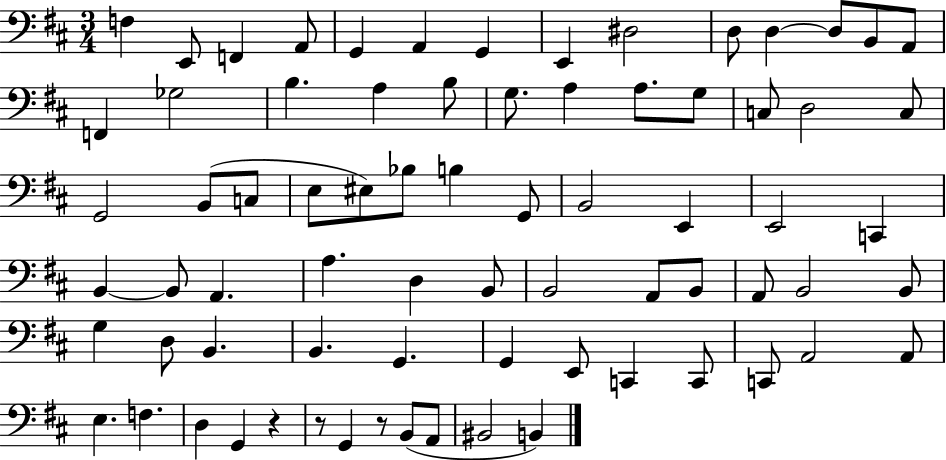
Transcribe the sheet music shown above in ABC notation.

X:1
T:
M:3/4
L:1/8
K:D clef=bass
=F,2 E,, =F,,2 A,, | G,,2 A,,2 G,,2 | E,,2 ^D,4 | D, D,2- D, B,, A,, |
=F,,2 _G,4 | B,3 A,2 B, | G,3/2 A,2 A,3/2 G, | =C, D,4 =C, |
G,,4 (B,, =C, | E, ^E,) _B, =B,2 G,, | B,,4 E,,2 | E,,4 =C,,2 |
B,,2- B,, A,,3 | A,3 D,2 B,, | B,,4 A,, B,, | A,, B,,4 B,, |
G,2 D, B,,3 | B,,3 G,,3 | G,,2 E,, =C,,2 =C,, | =C,, A,,4 A,, |
E,3 =F,3 | D,2 G,,2 z2 | z G,,2 z (B,, A,, | ^B,,4 =B,,2) |]